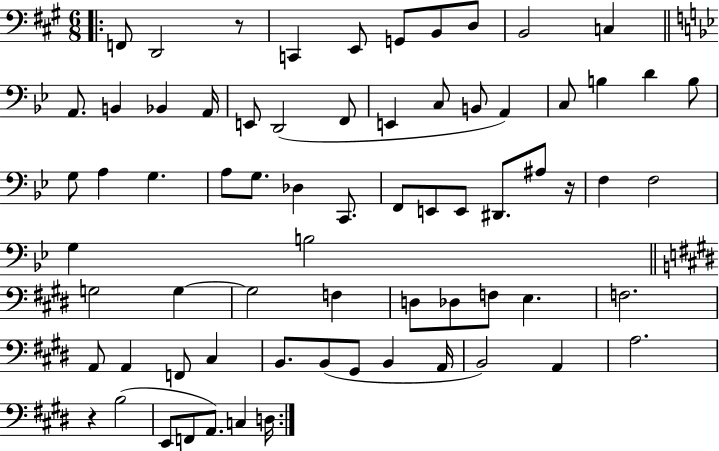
F2/e D2/h R/e C2/q E2/e G2/e B2/e D3/e B2/h C3/q A2/e. B2/q Bb2/q A2/s E2/e D2/h F2/e E2/q C3/e B2/e A2/q C3/e B3/q D4/q B3/e G3/e A3/q G3/q. A3/e G3/e. Db3/q C2/e. F2/e E2/e E2/e D#2/e. A#3/e R/s F3/q F3/h G3/q B3/h G3/h G3/q G3/h F3/q D3/e Db3/e F3/e E3/q. F3/h. A2/e A2/q F2/e C#3/q B2/e. B2/e G#2/e B2/q A2/s B2/h A2/q A3/h. R/q B3/h E2/e F2/e A2/e. C3/q D3/s